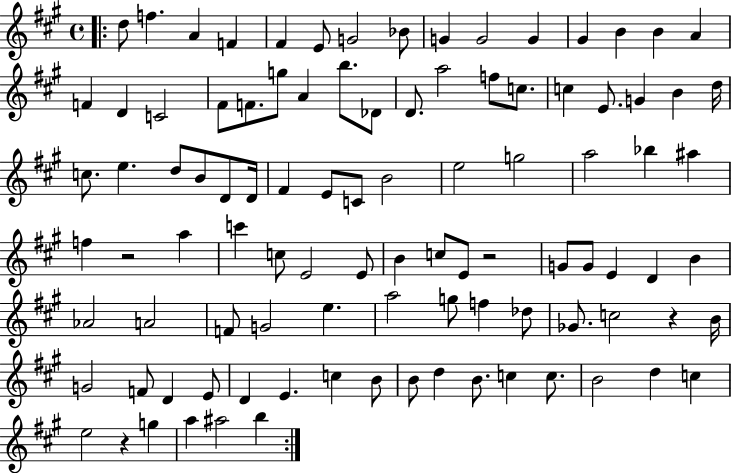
D5/e F5/q. A4/q F4/q F#4/q E4/e G4/h Bb4/e G4/q G4/h G4/q G#4/q B4/q B4/q A4/q F4/q D4/q C4/h F#4/e F4/e. G5/e A4/q B5/e. Db4/e D4/e. A5/h F5/e C5/e. C5/q E4/e. G4/q B4/q D5/s C5/e. E5/q. D5/e B4/e D4/e D4/s F#4/q E4/e C4/e B4/h E5/h G5/h A5/h Bb5/q A#5/q F5/q R/h A5/q C6/q C5/e E4/h E4/e B4/q C5/e E4/e R/h G4/e G4/e E4/q D4/q B4/q Ab4/h A4/h F4/e G4/h E5/q. A5/h G5/e F5/q Db5/e Gb4/e. C5/h R/q B4/s G4/h F4/e D4/q E4/e D4/q E4/q. C5/q B4/e B4/e D5/q B4/e. C5/q C5/e. B4/h D5/q C5/q E5/h R/q G5/q A5/q A#5/h B5/q